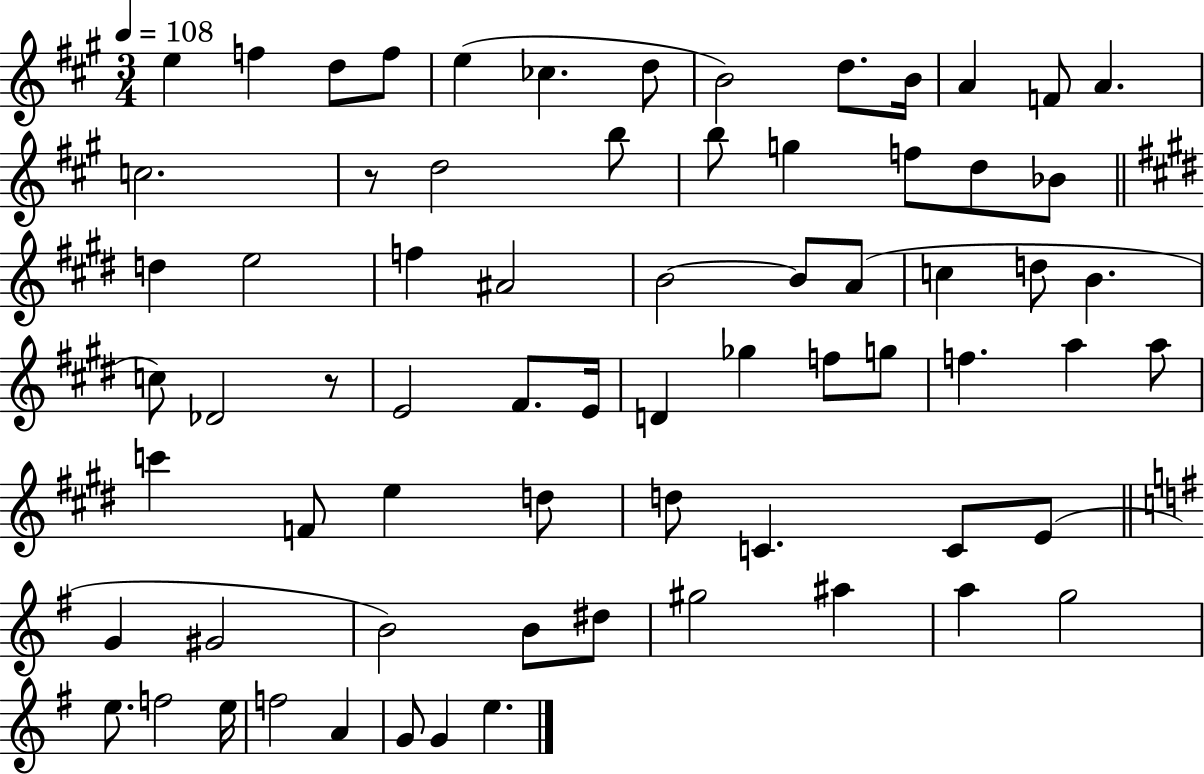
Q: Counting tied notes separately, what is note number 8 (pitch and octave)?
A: B4